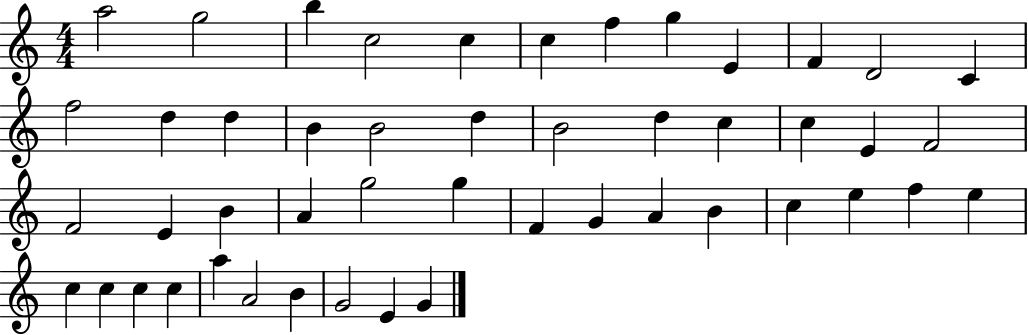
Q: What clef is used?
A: treble